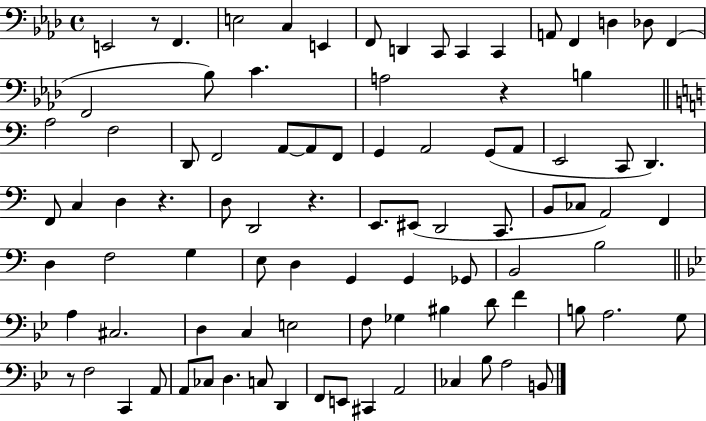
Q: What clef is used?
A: bass